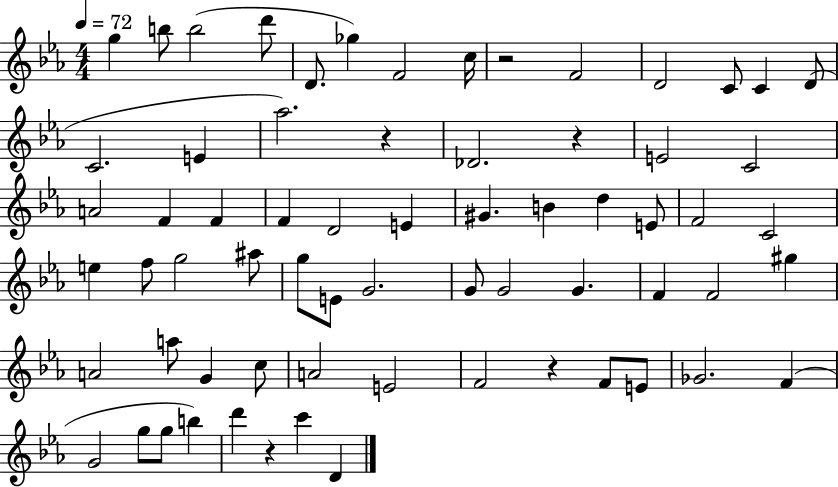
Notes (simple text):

G5/q B5/e B5/h D6/e D4/e. Gb5/q F4/h C5/s R/h F4/h D4/h C4/e C4/q D4/e C4/h. E4/q Ab5/h. R/q Db4/h. R/q E4/h C4/h A4/h F4/q F4/q F4/q D4/h E4/q G#4/q. B4/q D5/q E4/e F4/h C4/h E5/q F5/e G5/h A#5/e G5/e E4/e G4/h. G4/e G4/h G4/q. F4/q F4/h G#5/q A4/h A5/e G4/q C5/e A4/h E4/h F4/h R/q F4/e E4/e Gb4/h. F4/q G4/h G5/e G5/e B5/q D6/q R/q C6/q D4/q